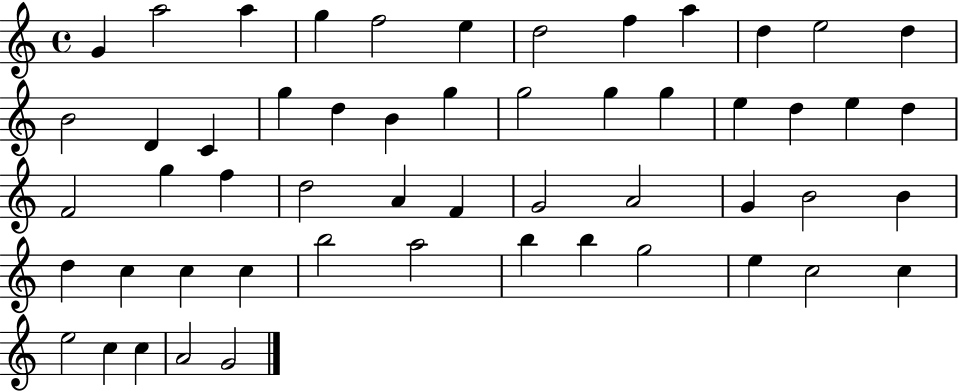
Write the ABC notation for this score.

X:1
T:
M:C
L:1/8
K:C
G2 a4 a2 | g2 f4 e2 | d4 f2 a2 | d2 e4 d2 |
B4 D2 C2 | g2 d2 B2 g2 | g4 g2 g2 | e2 d2 e2 d2 |
F4 g2 f2 | d4 A2 F2 | G4 A4 | G2 B4 B2 |
d2 c2 c2 c2 | b4 a4 | b2 b2 g4 | e2 c4 c2 |
e4 c2 c2 | A4 G4 |]